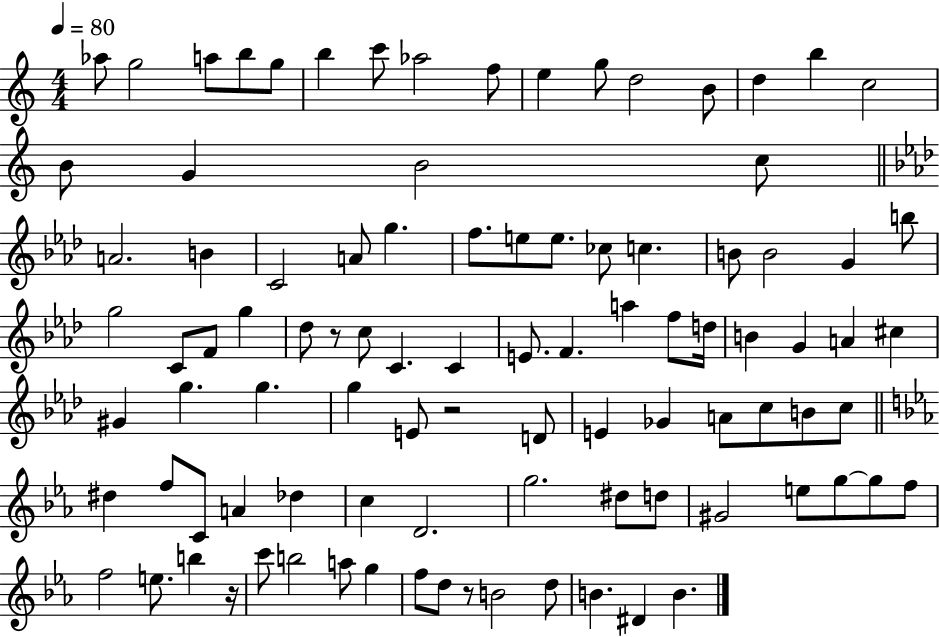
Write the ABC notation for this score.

X:1
T:
M:4/4
L:1/8
Q:1/4=80
K:C
_a g4 =a b g | b2 c' _a4 f | e2 g d4 B | d2 b2 c4 |
B G2 B4 c ||
K:Ab
=A6 =B2 | C4 =A g3 | f3/2 =e =e3/2 _c =c3 | =B =B4 G2 =b |
g4 C F g2 | d z c C3 C2 | =E3/2 F3 =a2 f =d/2 | =B2 G2 =A2 ^c2 |
^G2 =g3 =g3 | g2 =E z4 =D | =E2 _G2 =A c =B c ||
K:Cm
^d2 f C =A2 _d2 | c2 D6 | g6 ^d =d | ^G4 =e =g- =g f |
f4 =e3/2 =b2 z/2 | c' =b4 =a g2 | f d z =B4 d | =B3 ^D2 =B3 |]